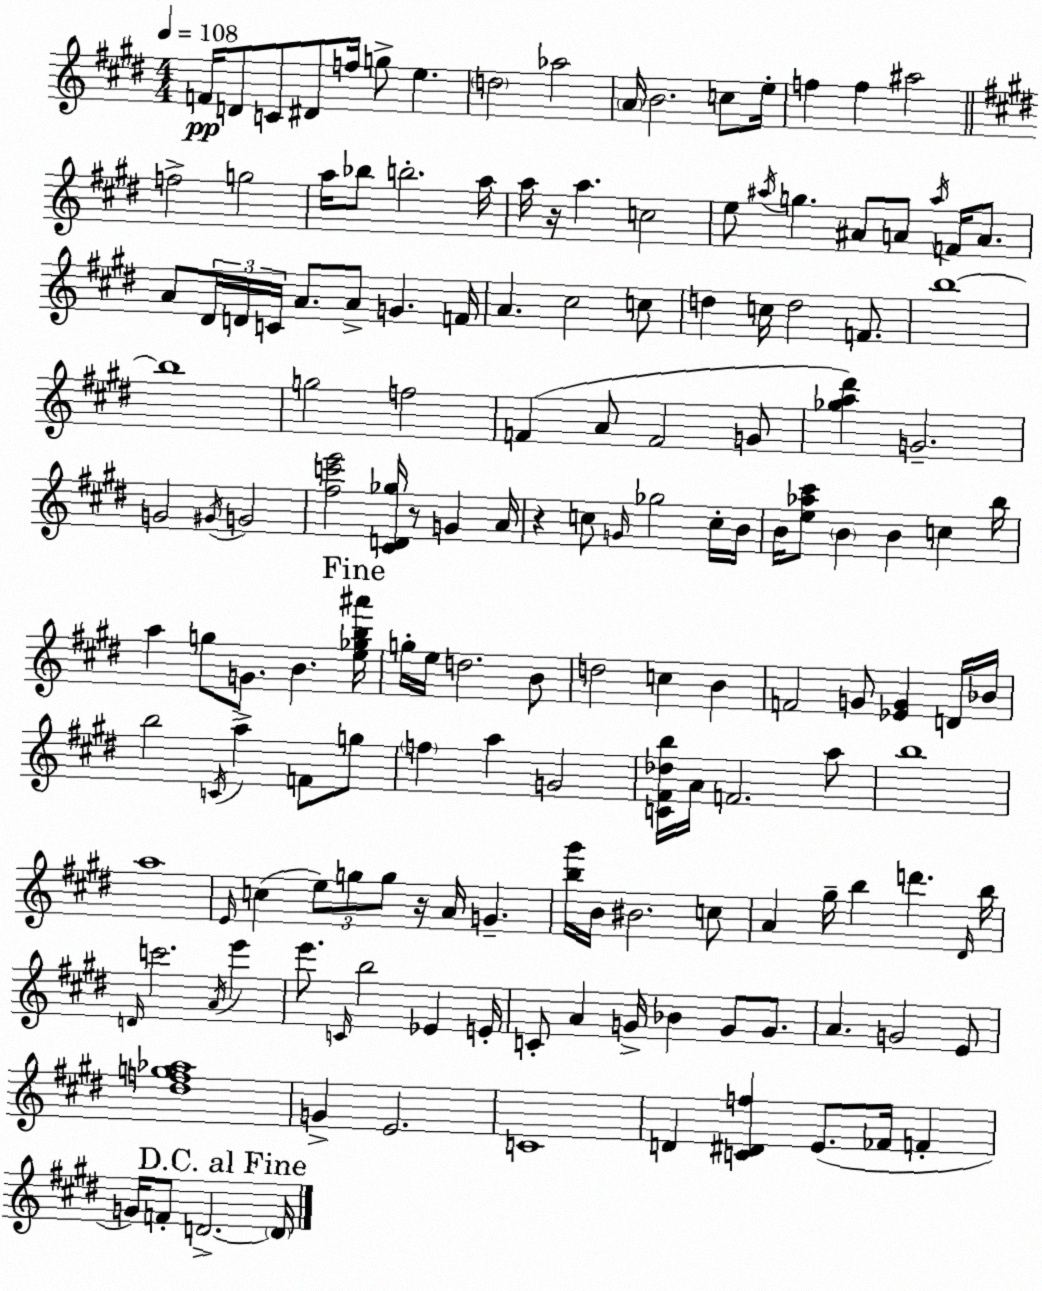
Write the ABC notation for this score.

X:1
T:
M:4/4
L:1/8
Q:1/4=108
K:E
!pp!=F/2 =D =C ^D =f/2 !accent!=g e3 | =d4 _a4 | A/2 B6 =c .e/2 | =f2 =f2 ^a4 ||
K:E
!accent!=f4 =g4 | a/2 _b .=b6 a/2 | a/2 z/2 a3 =c4 | e {/^a/2} =g3 ^A =A {/^a/2} =F/2 =A3/2 |
A (3D/2 =D/2 =C/2 A3/2 !accent!A =G3 =F/2 | A3 c4 =c | =d2 =c/2 =d4 =F3/2 | b8- |
b8 | =g4 =f4 | (=F2 A =F4 =G | [_gad']2) !tenuto!=G6 |
=G4 {/^G/2} =G4 | [f=c'e']4 [^C=D_g]/2 z =G2 A/2 | z2 =c {=G/2} _g4 .=c/2 B/2 | B/2 [e_ac'] B2 B2 =c2 b/2 |
a2 =g =G3/2 B3 [e_gb^a']/2 "^Fine"| .=g/2 e/2 =d6 B | =d4 =c2 B2 | =F4 =G [_E=G]2 =D/2 _B/2 |
b4 {/=C/2} !accent!a2 =F =g | =f2 a2 =G4 | [=CF_db]/2 A/2 =F6 a | b8 |
a8 | {E/2} (=c2 (3e) =g =g z/2 A/2 !tenuto!=G3 | [bg']/2 B/2 ^B6 =c | A2 !tenuto!g/2 b2 =d'3 {^D/2} b/2 |
{=D/2} =c'6 {/A/2} e'2 | e'3/2 {=C/2} b4 _E2 .=E/2 | .=C A2 !accent!=G/2 _B2 =G =G3/2 | A3 =G4 E |
[d=f=g_a]8 | !accent!=G2 E6 | =C8 | =D2 [=C^D=f]2 (E3/2 _F/2 .=F2 |
=G/2) .=F !accent!=D6- =D/2 "^D.C. al Fine"|]